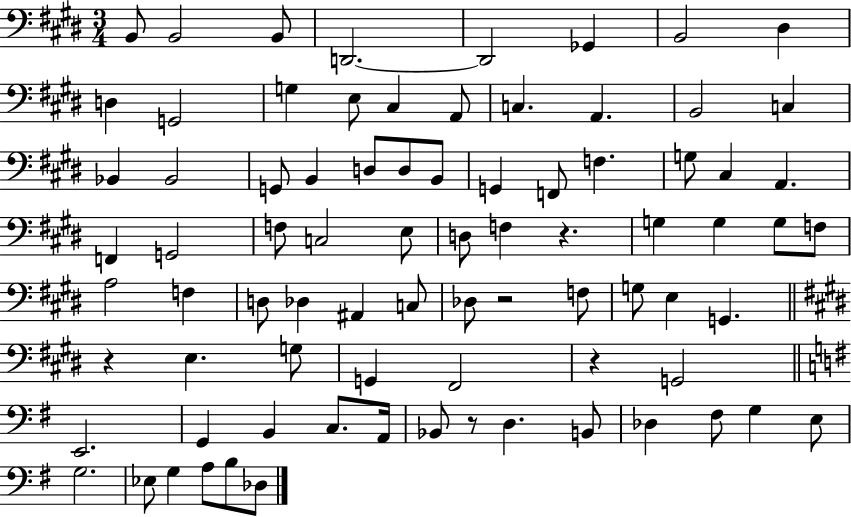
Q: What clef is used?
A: bass